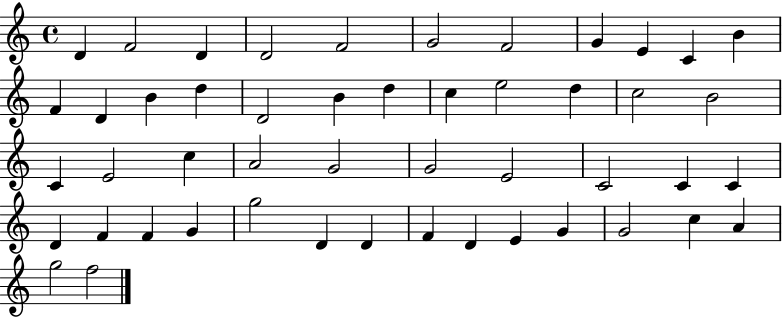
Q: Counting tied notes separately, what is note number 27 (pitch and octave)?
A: A4